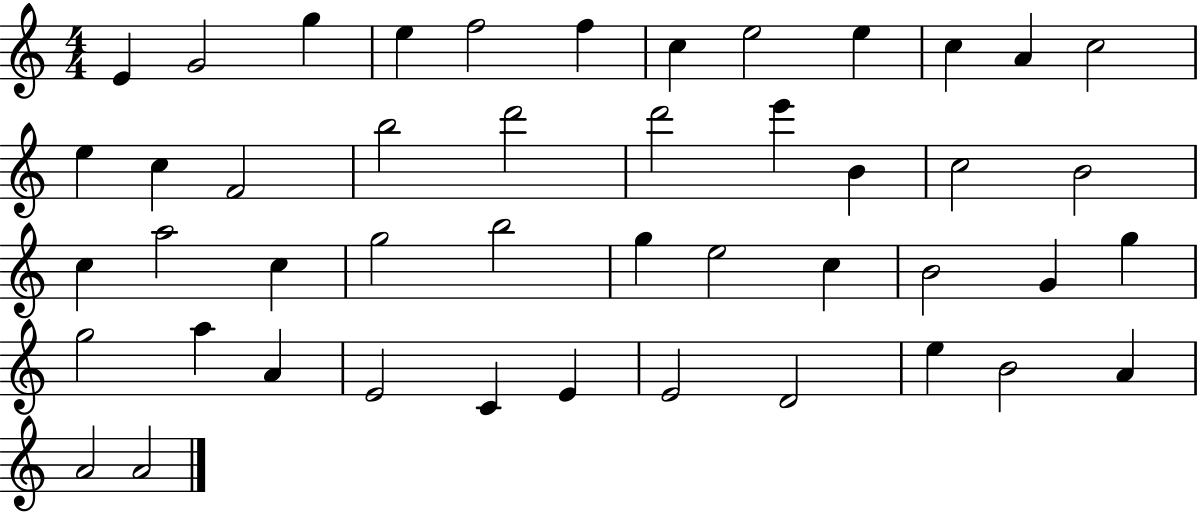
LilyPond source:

{
  \clef treble
  \numericTimeSignature
  \time 4/4
  \key c \major
  e'4 g'2 g''4 | e''4 f''2 f''4 | c''4 e''2 e''4 | c''4 a'4 c''2 | \break e''4 c''4 f'2 | b''2 d'''2 | d'''2 e'''4 b'4 | c''2 b'2 | \break c''4 a''2 c''4 | g''2 b''2 | g''4 e''2 c''4 | b'2 g'4 g''4 | \break g''2 a''4 a'4 | e'2 c'4 e'4 | e'2 d'2 | e''4 b'2 a'4 | \break a'2 a'2 | \bar "|."
}